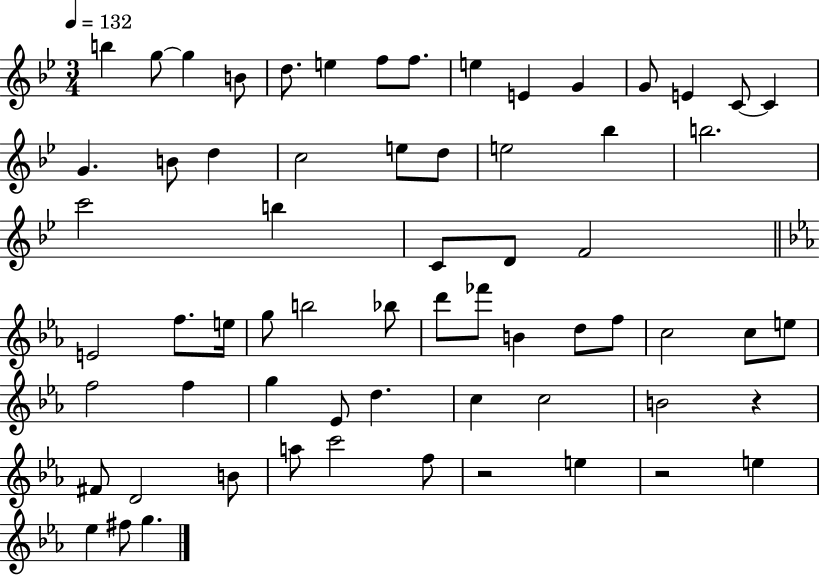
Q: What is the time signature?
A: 3/4